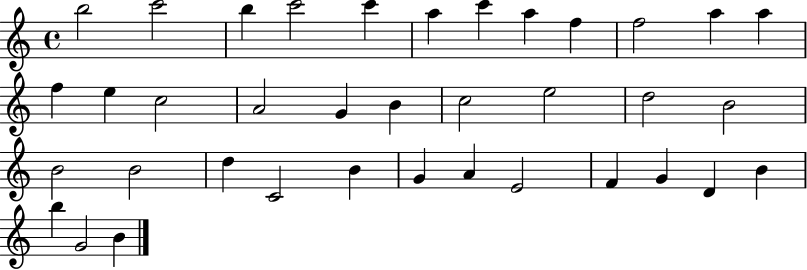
X:1
T:
M:C
L:1/8
K:C
b4 c'4 | b2 c'4 c'2 | a2 c'2 a2 f2 | f4 a2 a2 |
f2 e2 c4 | A4 G2 B2 | c4 e4 | d4 B4 |
B4 B4 | d2 C4 B2 | G2 A2 E4 | F2 G2 D2 B2 |
b2 G4 B2 |]